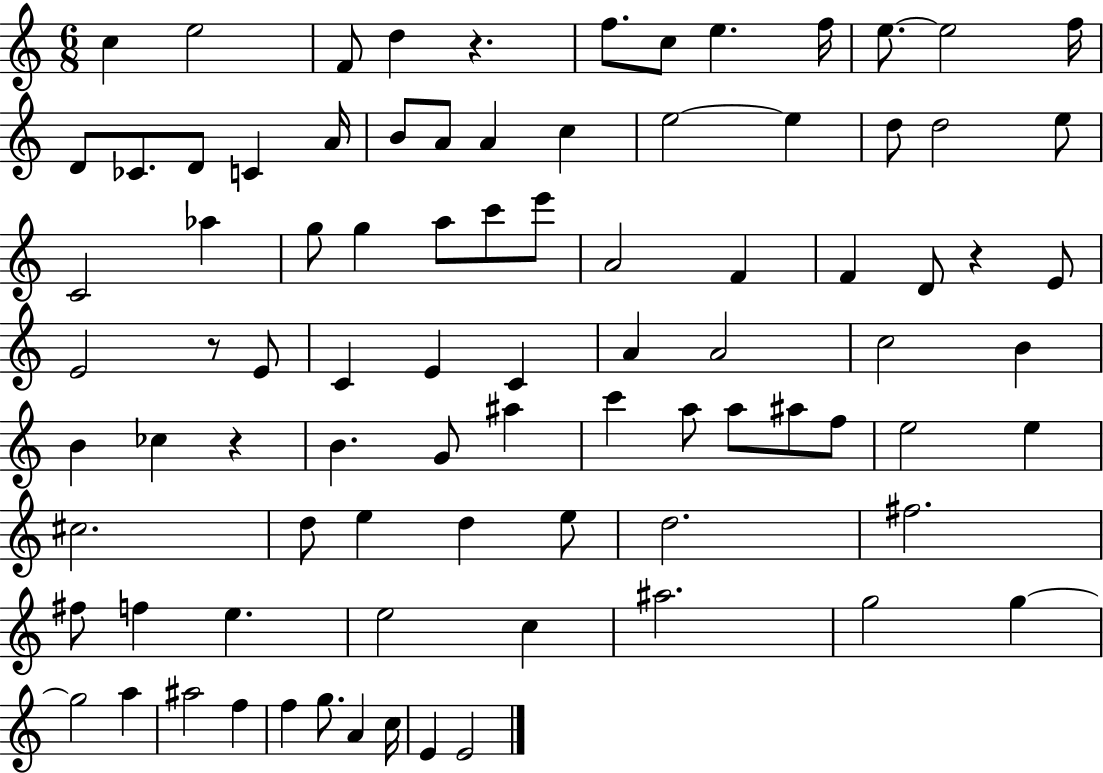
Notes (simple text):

C5/q E5/h F4/e D5/q R/q. F5/e. C5/e E5/q. F5/s E5/e. E5/h F5/s D4/e Cb4/e. D4/e C4/q A4/s B4/e A4/e A4/q C5/q E5/h E5/q D5/e D5/h E5/e C4/h Ab5/q G5/e G5/q A5/e C6/e E6/e A4/h F4/q F4/q D4/e R/q E4/e E4/h R/e E4/e C4/q E4/q C4/q A4/q A4/h C5/h B4/q B4/q Cb5/q R/q B4/q. G4/e A#5/q C6/q A5/e A5/e A#5/e F5/e E5/h E5/q C#5/h. D5/e E5/q D5/q E5/e D5/h. F#5/h. F#5/e F5/q E5/q. E5/h C5/q A#5/h. G5/h G5/q G5/h A5/q A#5/h F5/q F5/q G5/e. A4/q C5/s E4/q E4/h